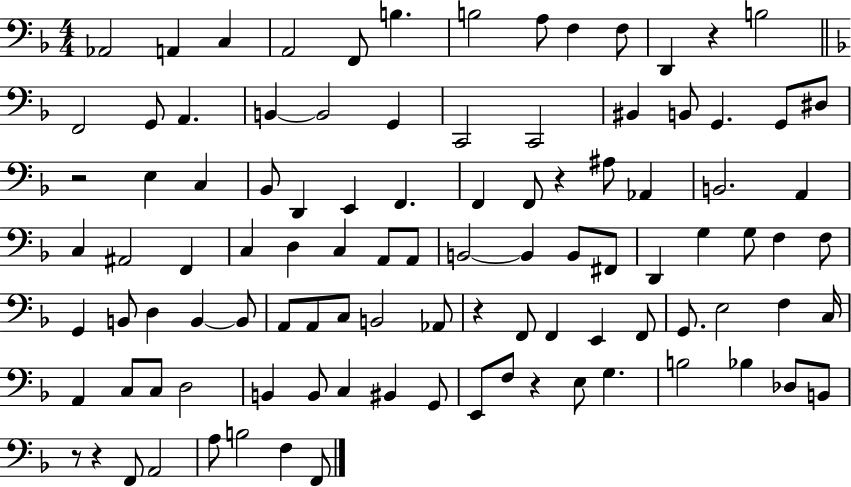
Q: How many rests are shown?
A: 7